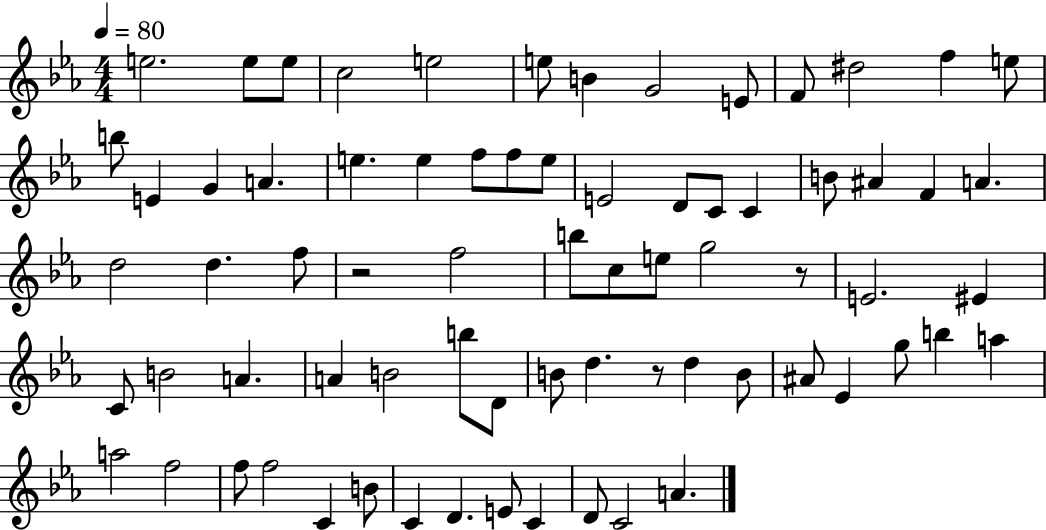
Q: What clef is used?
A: treble